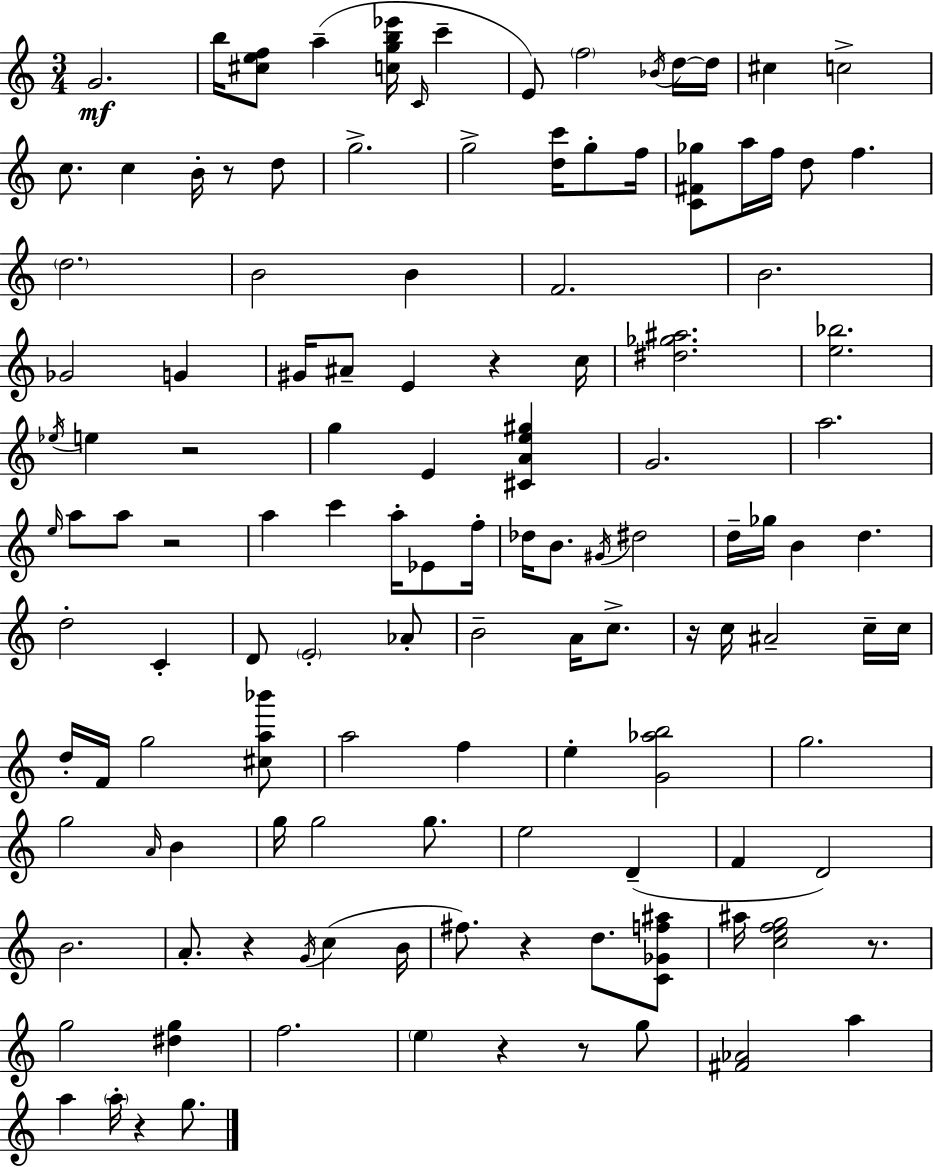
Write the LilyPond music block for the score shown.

{
  \clef treble
  \numericTimeSignature
  \time 3/4
  \key a \minor
  g'2.\mf | b''16 <cis'' e'' f''>8 a''4--( <c'' g'' b'' ees'''>16 \grace { c'16 } c'''4-- | e'8) \parenthesize f''2 \acciaccatura { bes'16 } d''16~ d''16 | cis''4 c''2-> | \break c''8. c''4 b'16-. r8 d''8 | g''2.-> | g''2-> <d'' c'''>16 g''8-. f''16 | <c' fis' ges''>8 a''16 f''16 d''8 f''4. | \break \parenthesize d''2. | b'2 b'4 | f'2. | b'2. | \break ges'2 g'4 | gis'16 ais'8-- e'4 r4 c''16 | <dis'' ges'' ais''>2. | <e'' bes''>2. | \break \acciaccatura { ees''16 } e''4 r2 | g''4 e'4 <cis' a' e'' gis''>4 | g'2. | a''2. | \break \grace { e''16 } a''8 a''8 r2 | a''4 c'''4 a''16-. ees'8 f''16-. | des''16 b'8. \acciaccatura { gis'16 } dis''2 | d''16-- ges''16 b'4 d''4. | \break d''2-. c'4-. | d'8 \parenthesize e'2-. aes'8-. | b'2-- a'16 c''8.-> | r16 c''16 ais'2-- c''16-- c''16 | \break d''16-. f'16 g''2 <cis'' a'' bes'''>8 | a''2 f''4 | e''4-. <g' aes'' b''>2 | g''2. | \break g''2 \grace { a'16 } b'4 | g''16 g''2 g''8. | e''2 d'4--( | f'4 d'2) | \break b'2. | a'8.-. r4 \acciaccatura { g'16 }( c''4 b'16 | fis''8.) r4 d''8. <c' ges' f'' ais''>8 | ais''16 <c'' e'' f'' g''>2 r8. | \break g''2 <dis'' g''>4 | f''2. | \parenthesize e''4 r4 r8 g''8 | <fis' aes'>2 a''4 | \break a''4 \parenthesize a''16-. r4 g''8. | \bar "|."
}